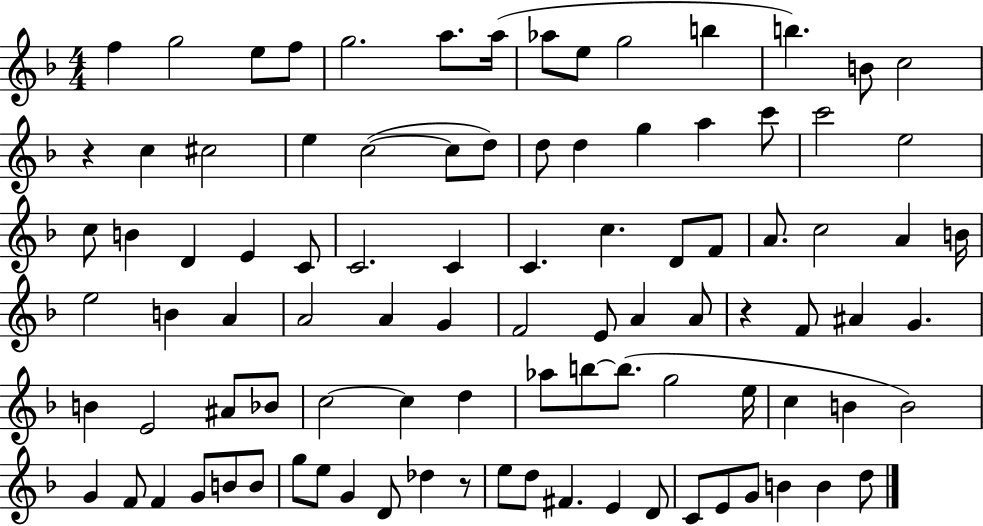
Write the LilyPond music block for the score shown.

{
  \clef treble
  \numericTimeSignature
  \time 4/4
  \key f \major
  f''4 g''2 e''8 f''8 | g''2. a''8. a''16( | aes''8 e''8 g''2 b''4 | b''4.) b'8 c''2 | \break r4 c''4 cis''2 | e''4 c''2~( c''8 d''8) | d''8 d''4 g''4 a''4 c'''8 | c'''2 e''2 | \break c''8 b'4 d'4 e'4 c'8 | c'2. c'4 | c'4. c''4. d'8 f'8 | a'8. c''2 a'4 b'16 | \break e''2 b'4 a'4 | a'2 a'4 g'4 | f'2 e'8 a'4 a'8 | r4 f'8 ais'4 g'4. | \break b'4 e'2 ais'8 bes'8 | c''2~ c''4 d''4 | aes''8 b''8~ b''8.( g''2 e''16 | c''4 b'4 b'2) | \break g'4 f'8 f'4 g'8 b'8 b'8 | g''8 e''8 g'4 d'8 des''4 r8 | e''8 d''8 fis'4. e'4 d'8 | c'8 e'8 g'8 b'4 b'4 d''8 | \break \bar "|."
}